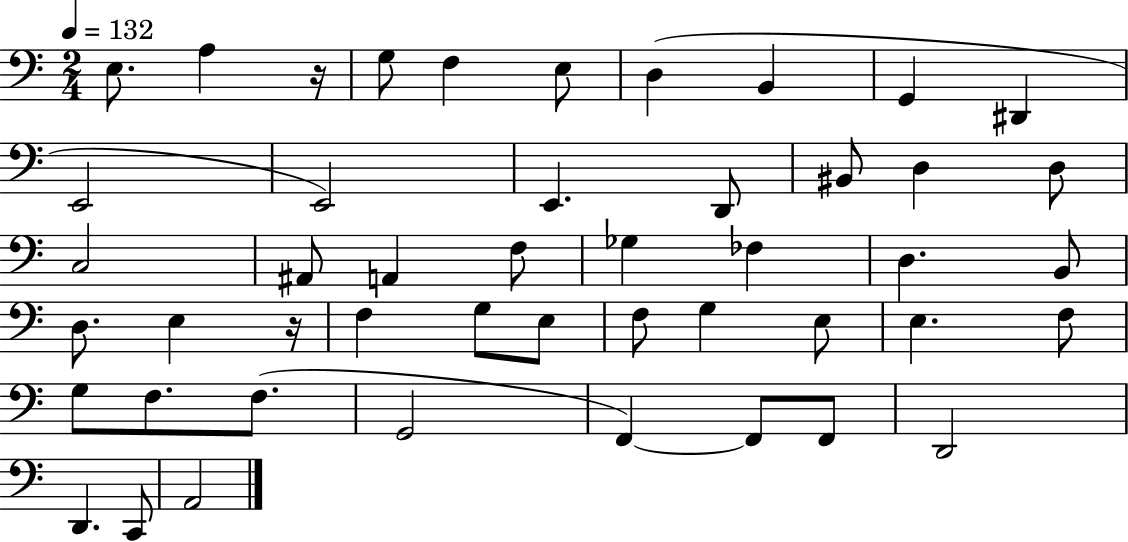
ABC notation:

X:1
T:
M:2/4
L:1/8
Q:1/4=132
K:C clef=bass
E,3/2 A,2 z/2 | G, F,2 E, | (D,2 B,,2 | G,,2 ^D,,2 |
E,,4 | E,,4) | E,,3 D,, | ^B,, D,2 D, |
C,4 | ^A,, =A,,2 F, | _G,2 _F,2 | D,3 B,, |
D,3/2 E,2 z/2 | F,2 G, E, | F, G,2 E, | E,3 F, |
G, F,3/2 (F,3/2 | G,,4 | F,,2-) F,, F,, | D,,4 |
D,,3 C,, | A,,4 |]